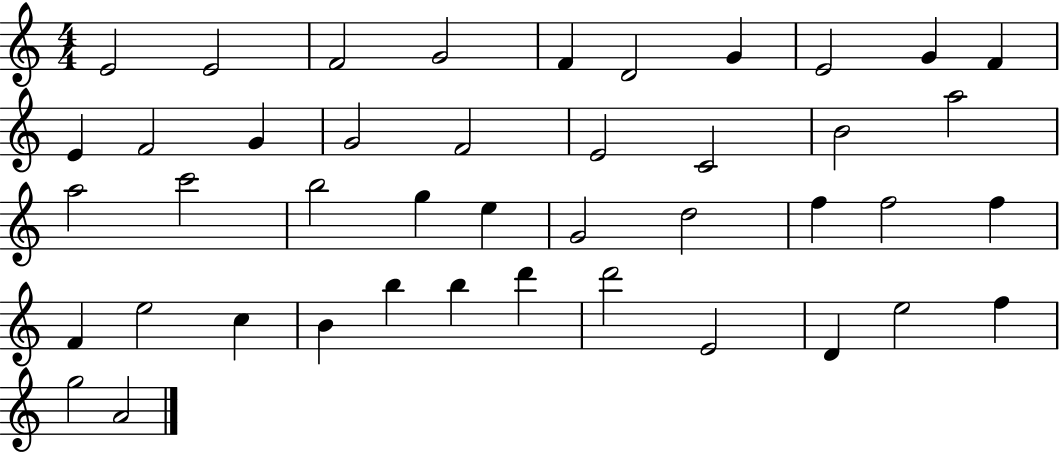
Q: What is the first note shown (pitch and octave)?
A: E4